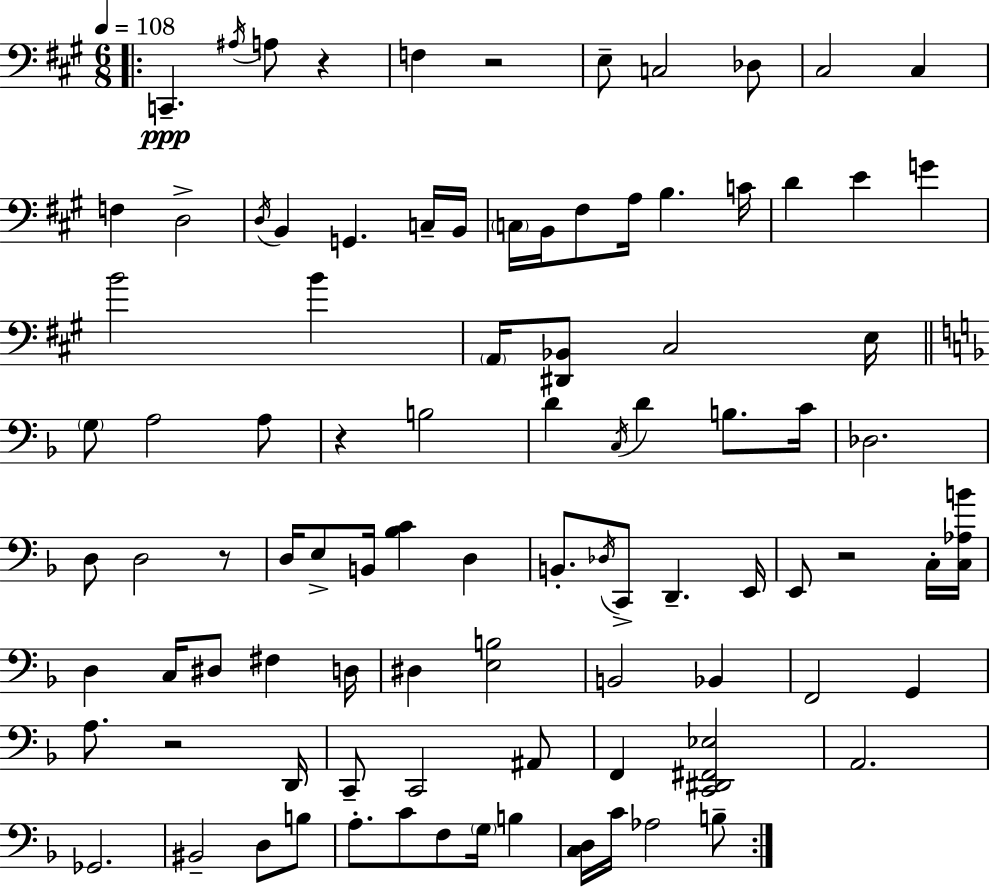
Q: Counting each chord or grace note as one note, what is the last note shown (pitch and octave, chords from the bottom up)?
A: B3